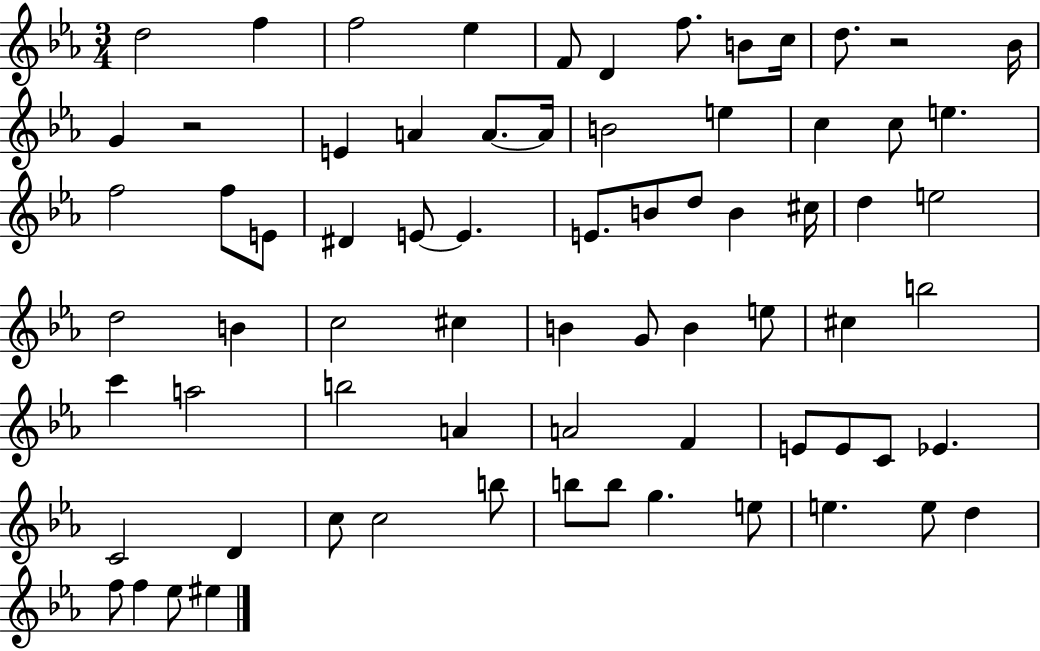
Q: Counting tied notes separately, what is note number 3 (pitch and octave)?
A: F5